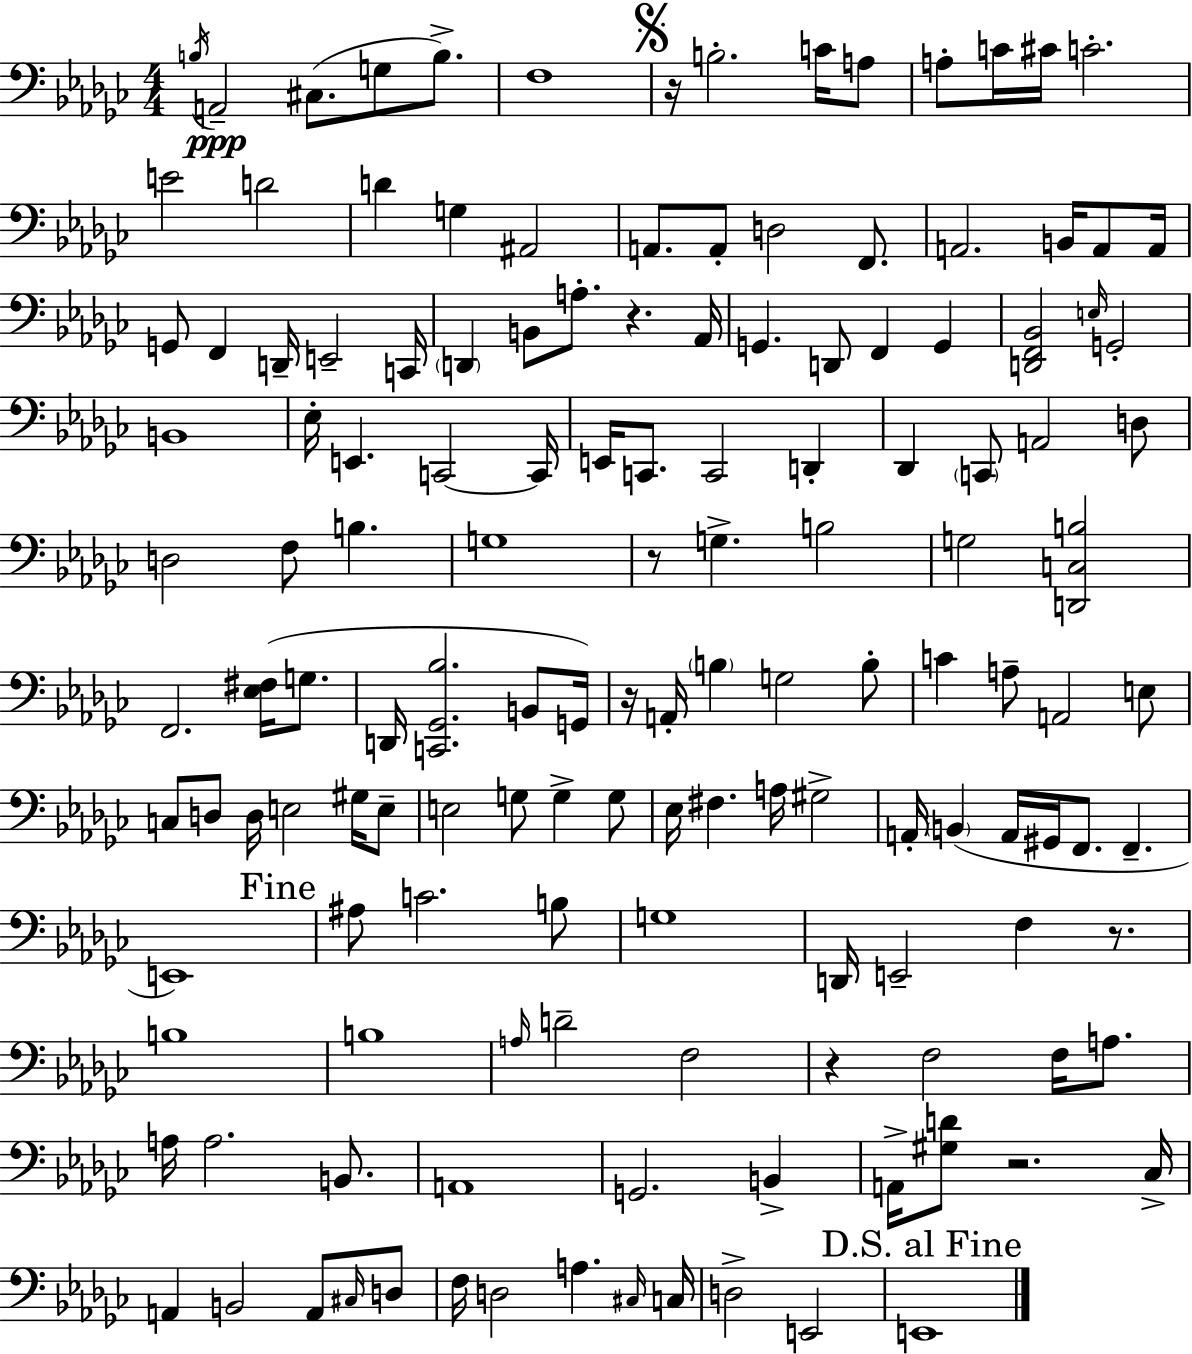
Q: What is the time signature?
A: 4/4